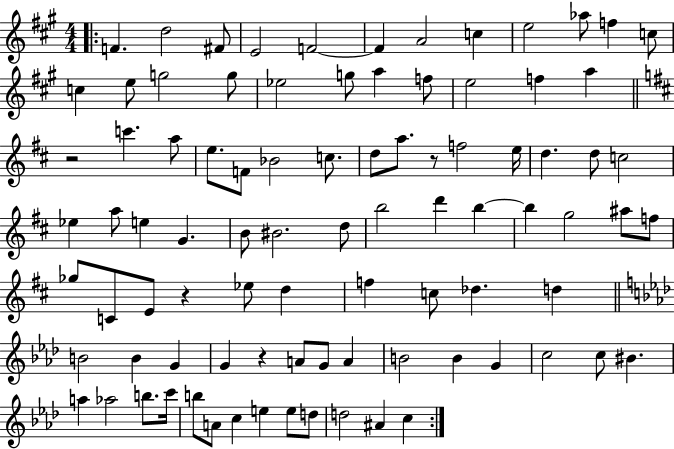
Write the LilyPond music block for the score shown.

{
  \clef treble
  \numericTimeSignature
  \time 4/4
  \key a \major
  \repeat volta 2 { \bar ".|:" f'4. d''2 fis'8 | e'2 f'2~ | f'4 a'2 c''4 | e''2 aes''8 f''4 c''8 | \break c''4 e''8 g''2 g''8 | ees''2 g''8 a''4 f''8 | e''2 f''4 a''4 | \bar "||" \break \key b \minor r2 c'''4. a''8 | e''8. f'8 bes'2 c''8. | d''8 a''8. r8 f''2 e''16 | d''4. d''8 c''2 | \break ees''4 a''8 e''4 g'4. | b'8 bis'2. d''8 | b''2 d'''4 b''4~ | b''4 g''2 ais''8 f''8 | \break ges''8 c'8 e'8 r4 ees''8 d''4 | f''4 c''8 des''4. d''4 | \bar "||" \break \key aes \major b'2 b'4 g'4 | g'4 r4 a'8 g'8 a'4 | b'2 b'4 g'4 | c''2 c''8 bis'4. | \break a''4 aes''2 b''8. c'''16 | b''8 a'8 c''4 e''4 e''8 d''8 | d''2 ais'4 c''4 | }
}